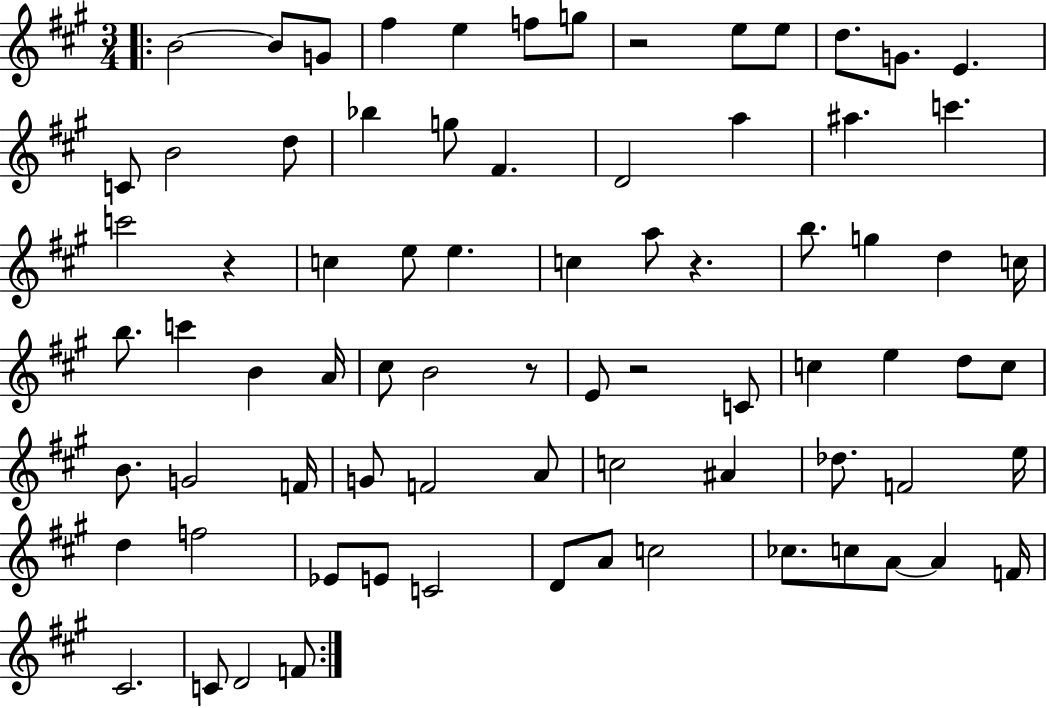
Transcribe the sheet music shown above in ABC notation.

X:1
T:
M:3/4
L:1/8
K:A
|: B4- B =G | f2 e2 =f =g | z4 e e | d3/2 =G3/2 E3 |
=C B4 d | _b2 =g F3 | D4 a2 | ^a3 =c'3 |
=c'4 z2 | =c2 e e3 | =c2 a z3 | b3/2 =g2 d2 =c/2 |
b3/2 =c'2 B2 A/2 | c B4 z | E z4 =C | =c2 e2 d =c |
B3/2 =G4 =F/2 | =G =F4 A | =c4 ^A2 | _d3/2 =F4 e/2 |
d2 =f4 | _E =E =C4 | D A =c4 | _c3/2 =c A- A2 =F/2 |
C6 | =C D4 =F :|